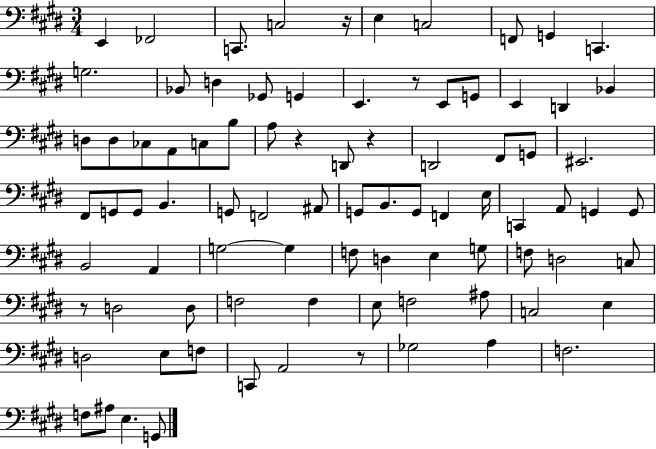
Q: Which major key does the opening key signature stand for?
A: E major